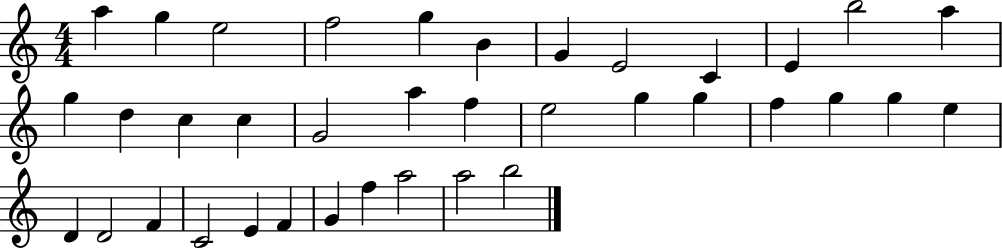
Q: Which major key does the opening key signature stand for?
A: C major